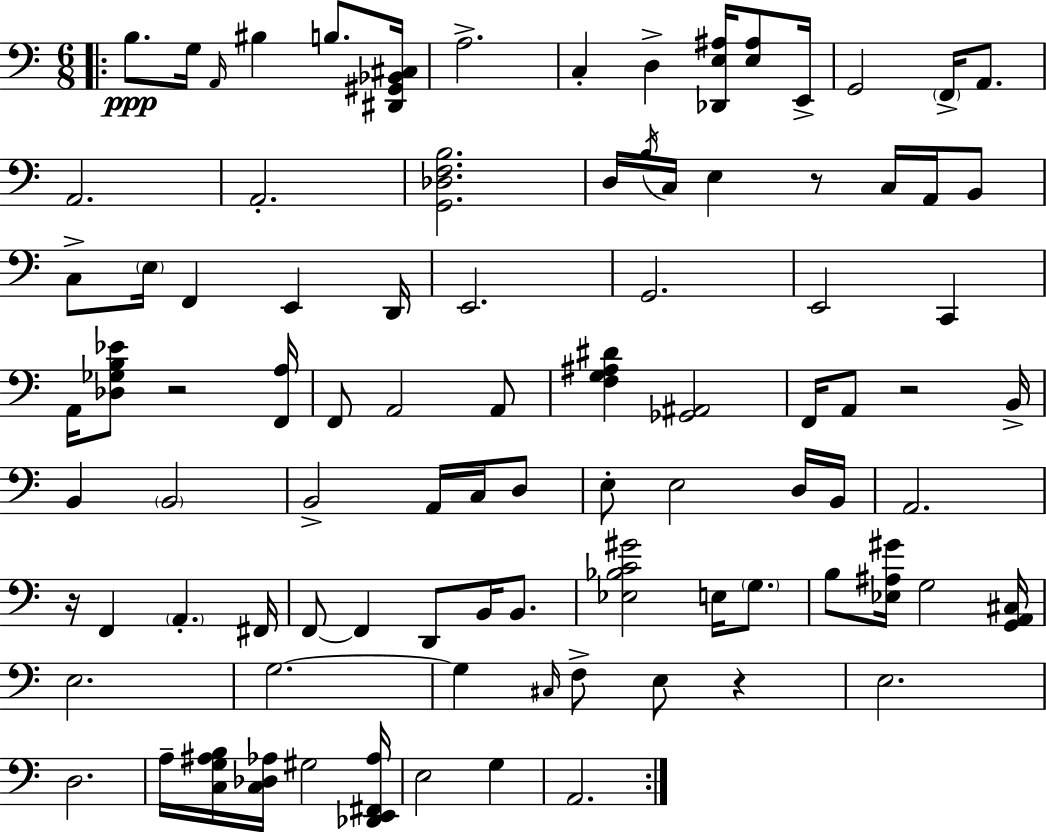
B3/e. G3/s {A2/s} B#3/q B3/e. [D#2,G#2,Bb2,C#3]/s A3/h. C3/q D3/q [Db2,E3,A#3]/s [E3,A#3]/e E2/s G2/h F2/s A2/e. A2/h. A2/h. [G2,Db3,F3,B3]/h. D3/s {B3/s} C3/s E3/q R/e C3/s A2/s B2/e C3/e E3/s F2/q E2/q D2/s E2/h. G2/h. E2/h C2/q A2/s [Db3,Gb3,B3,Eb4]/e R/h [F2,A3]/s F2/e A2/h A2/e [F3,G3,A#3,D#4]/q [Gb2,A#2]/h F2/s A2/e R/h B2/s B2/q B2/h B2/h A2/s C3/s D3/e E3/e E3/h D3/s B2/s A2/h. R/s F2/q A2/q. F#2/s F2/e F2/q D2/e B2/s B2/e. [Eb3,Bb3,C4,G#4]/h E3/s G3/e. B3/e [Eb3,A#3,G#4]/s G3/h [G2,A2,C#3]/s E3/h. G3/h. G3/q {C#3/s} F3/e E3/e R/q E3/h. D3/h. A3/s [C3,G3,A#3,B3]/s [C3,Db3,Ab3]/s G#3/h [Db2,E2,F#2,Ab3]/s E3/h G3/q A2/h.